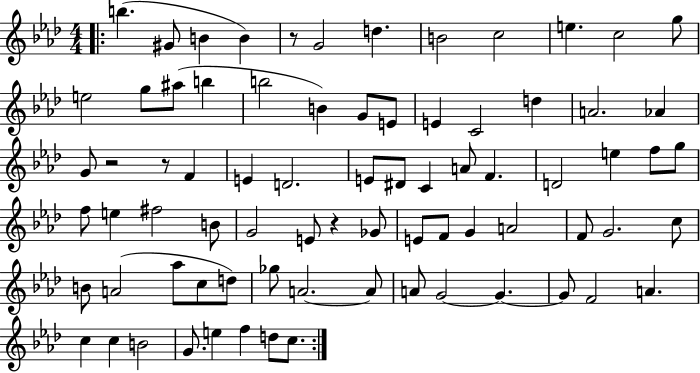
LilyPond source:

{
  \clef treble
  \numericTimeSignature
  \time 4/4
  \key aes \major
  \repeat volta 2 { \bar ".|:" b''4.( gis'8 b'4 b'4) | r8 g'2 d''4. | b'2 c''2 | e''4. c''2 g''8 | \break e''2 g''8 ais''8( b''4 | b''2 b'4) g'8 e'8 | e'4 c'2 d''4 | a'2. aes'4 | \break g'8 r2 r8 f'4 | e'4 d'2. | e'8 dis'8 c'4 a'8 f'4. | d'2 e''4 f''8 g''8 | \break f''8 e''4 fis''2 b'8 | g'2 e'8 r4 ges'8 | e'8 f'8 g'4 a'2 | f'8 g'2. c''8 | \break b'8 a'2( aes''8 c''8 d''8) | ges''8 a'2.~ a'8 | a'8 g'2~ g'4.~ | g'8 f'2 a'4. | \break c''4 c''4 b'2 | g'8. e''4 f''4 d''8 c''8. | }
}